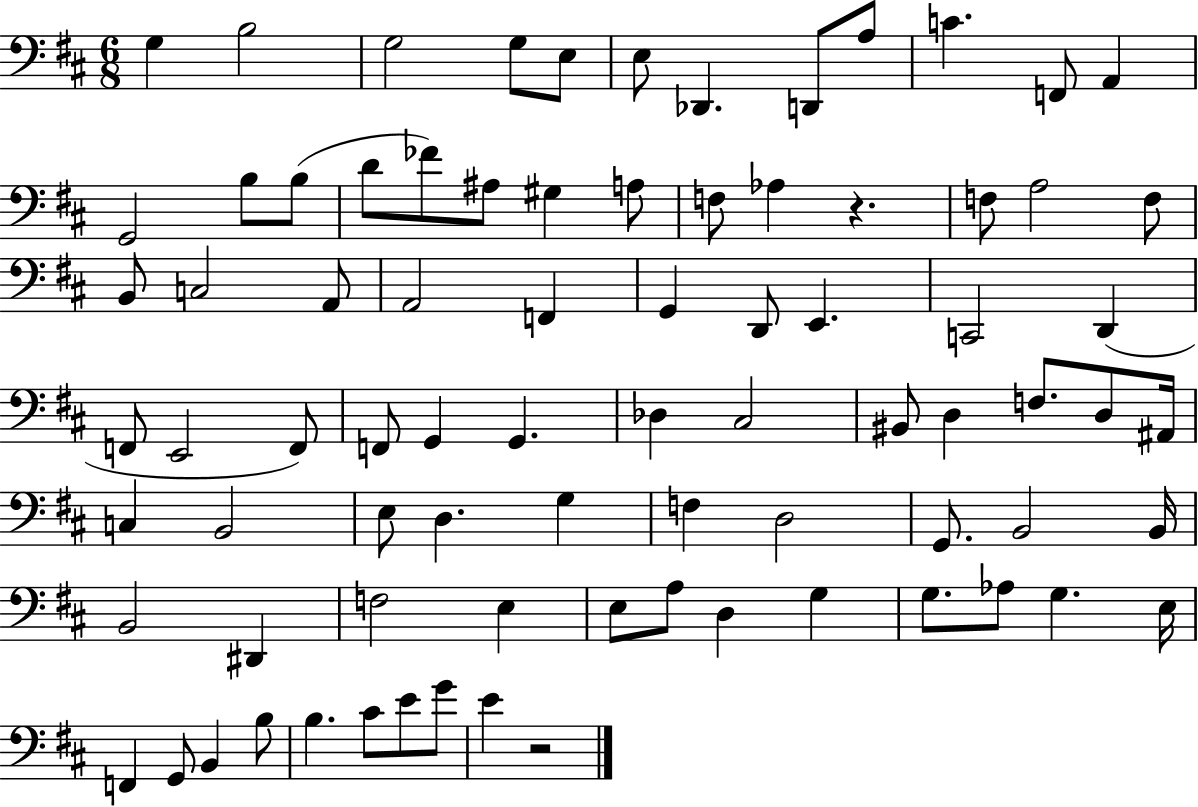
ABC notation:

X:1
T:
M:6/8
L:1/8
K:D clef=bass
G,2 B,4 | G,4 G, E, | E, _D,,3 =D,, A, | =C3 =F,, A,,2 |
G,,4 B, (B, | D _F) ^A, ^G,2 =A, | =F, _A,2 z3 | =F, A,4 =F, |
B,, =C,4 A,, | A,,4 =F,,2 | G,,2 D,, E,,3 | =C,,4 (D,,2 |
=F,, E,,4 =F,,) | =F,, G,,2 G,,3 | _D,2 C,4 | ^B,, D,2 =F,3/2 D, ^A,,/2 |
=C,2 B,,4 | E, D,3 G,2 | =F,2 D,4 | G,,3/2 B,,4 B,,/2 |
B,,4 ^D,,2 | =F,4 E,2 | E, A, D,2 G,2 | G,3/2 _A, G,3 E,/2 |
=F,,2 G,, B,,2 B, | B,3 C E G | E2 z4 |]